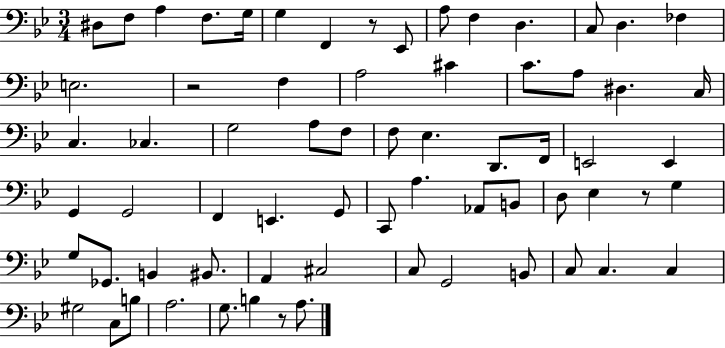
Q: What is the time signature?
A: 3/4